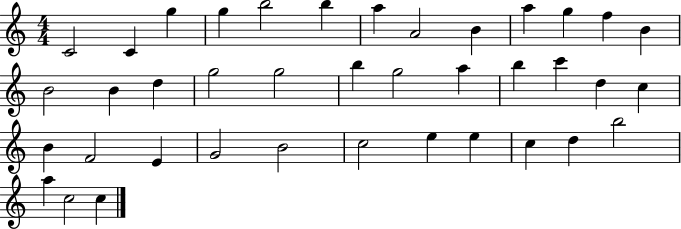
{
  \clef treble
  \numericTimeSignature
  \time 4/4
  \key c \major
  c'2 c'4 g''4 | g''4 b''2 b''4 | a''4 a'2 b'4 | a''4 g''4 f''4 b'4 | \break b'2 b'4 d''4 | g''2 g''2 | b''4 g''2 a''4 | b''4 c'''4 d''4 c''4 | \break b'4 f'2 e'4 | g'2 b'2 | c''2 e''4 e''4 | c''4 d''4 b''2 | \break a''4 c''2 c''4 | \bar "|."
}